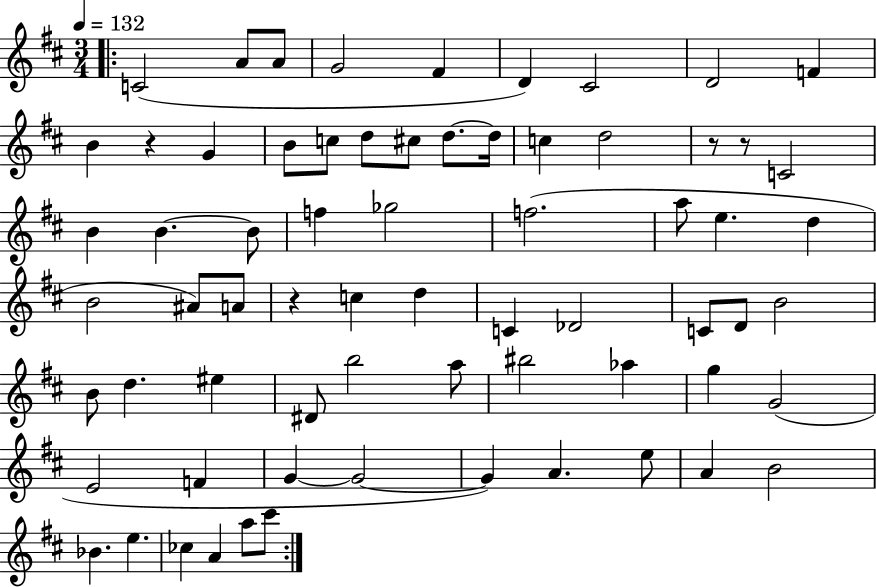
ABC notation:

X:1
T:
M:3/4
L:1/8
Q:1/4=132
K:D
|: (=C4 A A | G4 F2 | D2) C4 | D4 =F2 |
B2 z2 G2 | B =c d ^c d3/2- d/2 | =c2 d4 | z z =C4 |
B2 B3- B | =f2 _g4 | (=f6 | a e3 d2 |
B4 ^A) =A | z2 =c2 d2 | =C2 _D4 | =C D B4 |
B d3 ^e2 | ^D b4 a | ^b4 _a2 | g2 (G4 |
E4 =F2 | G2- G4- | G2) A3 e | A2 B4 |
_B3 e3 | _c2 A2 a ^c' :|